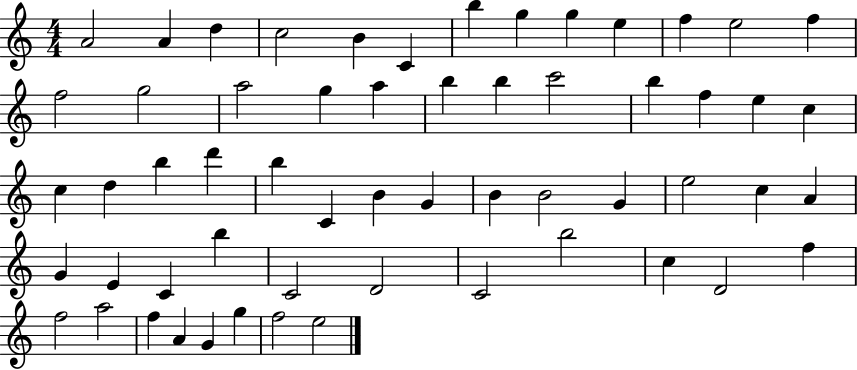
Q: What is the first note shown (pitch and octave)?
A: A4